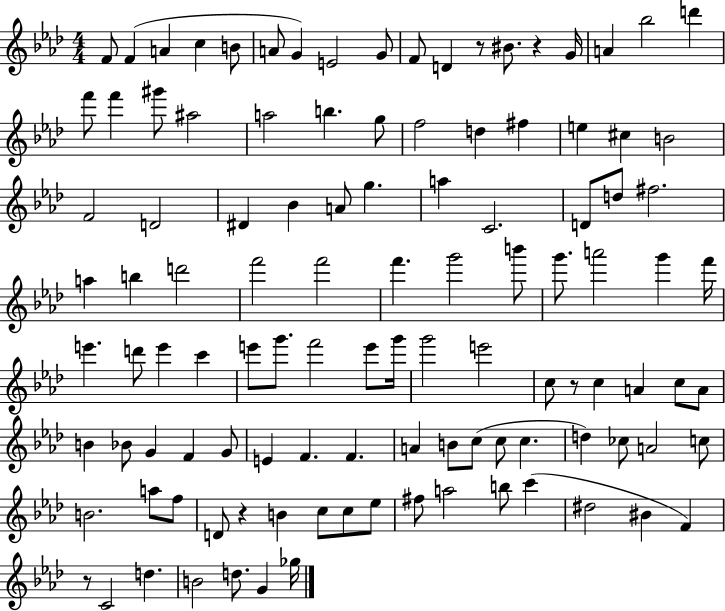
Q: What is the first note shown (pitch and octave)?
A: F4